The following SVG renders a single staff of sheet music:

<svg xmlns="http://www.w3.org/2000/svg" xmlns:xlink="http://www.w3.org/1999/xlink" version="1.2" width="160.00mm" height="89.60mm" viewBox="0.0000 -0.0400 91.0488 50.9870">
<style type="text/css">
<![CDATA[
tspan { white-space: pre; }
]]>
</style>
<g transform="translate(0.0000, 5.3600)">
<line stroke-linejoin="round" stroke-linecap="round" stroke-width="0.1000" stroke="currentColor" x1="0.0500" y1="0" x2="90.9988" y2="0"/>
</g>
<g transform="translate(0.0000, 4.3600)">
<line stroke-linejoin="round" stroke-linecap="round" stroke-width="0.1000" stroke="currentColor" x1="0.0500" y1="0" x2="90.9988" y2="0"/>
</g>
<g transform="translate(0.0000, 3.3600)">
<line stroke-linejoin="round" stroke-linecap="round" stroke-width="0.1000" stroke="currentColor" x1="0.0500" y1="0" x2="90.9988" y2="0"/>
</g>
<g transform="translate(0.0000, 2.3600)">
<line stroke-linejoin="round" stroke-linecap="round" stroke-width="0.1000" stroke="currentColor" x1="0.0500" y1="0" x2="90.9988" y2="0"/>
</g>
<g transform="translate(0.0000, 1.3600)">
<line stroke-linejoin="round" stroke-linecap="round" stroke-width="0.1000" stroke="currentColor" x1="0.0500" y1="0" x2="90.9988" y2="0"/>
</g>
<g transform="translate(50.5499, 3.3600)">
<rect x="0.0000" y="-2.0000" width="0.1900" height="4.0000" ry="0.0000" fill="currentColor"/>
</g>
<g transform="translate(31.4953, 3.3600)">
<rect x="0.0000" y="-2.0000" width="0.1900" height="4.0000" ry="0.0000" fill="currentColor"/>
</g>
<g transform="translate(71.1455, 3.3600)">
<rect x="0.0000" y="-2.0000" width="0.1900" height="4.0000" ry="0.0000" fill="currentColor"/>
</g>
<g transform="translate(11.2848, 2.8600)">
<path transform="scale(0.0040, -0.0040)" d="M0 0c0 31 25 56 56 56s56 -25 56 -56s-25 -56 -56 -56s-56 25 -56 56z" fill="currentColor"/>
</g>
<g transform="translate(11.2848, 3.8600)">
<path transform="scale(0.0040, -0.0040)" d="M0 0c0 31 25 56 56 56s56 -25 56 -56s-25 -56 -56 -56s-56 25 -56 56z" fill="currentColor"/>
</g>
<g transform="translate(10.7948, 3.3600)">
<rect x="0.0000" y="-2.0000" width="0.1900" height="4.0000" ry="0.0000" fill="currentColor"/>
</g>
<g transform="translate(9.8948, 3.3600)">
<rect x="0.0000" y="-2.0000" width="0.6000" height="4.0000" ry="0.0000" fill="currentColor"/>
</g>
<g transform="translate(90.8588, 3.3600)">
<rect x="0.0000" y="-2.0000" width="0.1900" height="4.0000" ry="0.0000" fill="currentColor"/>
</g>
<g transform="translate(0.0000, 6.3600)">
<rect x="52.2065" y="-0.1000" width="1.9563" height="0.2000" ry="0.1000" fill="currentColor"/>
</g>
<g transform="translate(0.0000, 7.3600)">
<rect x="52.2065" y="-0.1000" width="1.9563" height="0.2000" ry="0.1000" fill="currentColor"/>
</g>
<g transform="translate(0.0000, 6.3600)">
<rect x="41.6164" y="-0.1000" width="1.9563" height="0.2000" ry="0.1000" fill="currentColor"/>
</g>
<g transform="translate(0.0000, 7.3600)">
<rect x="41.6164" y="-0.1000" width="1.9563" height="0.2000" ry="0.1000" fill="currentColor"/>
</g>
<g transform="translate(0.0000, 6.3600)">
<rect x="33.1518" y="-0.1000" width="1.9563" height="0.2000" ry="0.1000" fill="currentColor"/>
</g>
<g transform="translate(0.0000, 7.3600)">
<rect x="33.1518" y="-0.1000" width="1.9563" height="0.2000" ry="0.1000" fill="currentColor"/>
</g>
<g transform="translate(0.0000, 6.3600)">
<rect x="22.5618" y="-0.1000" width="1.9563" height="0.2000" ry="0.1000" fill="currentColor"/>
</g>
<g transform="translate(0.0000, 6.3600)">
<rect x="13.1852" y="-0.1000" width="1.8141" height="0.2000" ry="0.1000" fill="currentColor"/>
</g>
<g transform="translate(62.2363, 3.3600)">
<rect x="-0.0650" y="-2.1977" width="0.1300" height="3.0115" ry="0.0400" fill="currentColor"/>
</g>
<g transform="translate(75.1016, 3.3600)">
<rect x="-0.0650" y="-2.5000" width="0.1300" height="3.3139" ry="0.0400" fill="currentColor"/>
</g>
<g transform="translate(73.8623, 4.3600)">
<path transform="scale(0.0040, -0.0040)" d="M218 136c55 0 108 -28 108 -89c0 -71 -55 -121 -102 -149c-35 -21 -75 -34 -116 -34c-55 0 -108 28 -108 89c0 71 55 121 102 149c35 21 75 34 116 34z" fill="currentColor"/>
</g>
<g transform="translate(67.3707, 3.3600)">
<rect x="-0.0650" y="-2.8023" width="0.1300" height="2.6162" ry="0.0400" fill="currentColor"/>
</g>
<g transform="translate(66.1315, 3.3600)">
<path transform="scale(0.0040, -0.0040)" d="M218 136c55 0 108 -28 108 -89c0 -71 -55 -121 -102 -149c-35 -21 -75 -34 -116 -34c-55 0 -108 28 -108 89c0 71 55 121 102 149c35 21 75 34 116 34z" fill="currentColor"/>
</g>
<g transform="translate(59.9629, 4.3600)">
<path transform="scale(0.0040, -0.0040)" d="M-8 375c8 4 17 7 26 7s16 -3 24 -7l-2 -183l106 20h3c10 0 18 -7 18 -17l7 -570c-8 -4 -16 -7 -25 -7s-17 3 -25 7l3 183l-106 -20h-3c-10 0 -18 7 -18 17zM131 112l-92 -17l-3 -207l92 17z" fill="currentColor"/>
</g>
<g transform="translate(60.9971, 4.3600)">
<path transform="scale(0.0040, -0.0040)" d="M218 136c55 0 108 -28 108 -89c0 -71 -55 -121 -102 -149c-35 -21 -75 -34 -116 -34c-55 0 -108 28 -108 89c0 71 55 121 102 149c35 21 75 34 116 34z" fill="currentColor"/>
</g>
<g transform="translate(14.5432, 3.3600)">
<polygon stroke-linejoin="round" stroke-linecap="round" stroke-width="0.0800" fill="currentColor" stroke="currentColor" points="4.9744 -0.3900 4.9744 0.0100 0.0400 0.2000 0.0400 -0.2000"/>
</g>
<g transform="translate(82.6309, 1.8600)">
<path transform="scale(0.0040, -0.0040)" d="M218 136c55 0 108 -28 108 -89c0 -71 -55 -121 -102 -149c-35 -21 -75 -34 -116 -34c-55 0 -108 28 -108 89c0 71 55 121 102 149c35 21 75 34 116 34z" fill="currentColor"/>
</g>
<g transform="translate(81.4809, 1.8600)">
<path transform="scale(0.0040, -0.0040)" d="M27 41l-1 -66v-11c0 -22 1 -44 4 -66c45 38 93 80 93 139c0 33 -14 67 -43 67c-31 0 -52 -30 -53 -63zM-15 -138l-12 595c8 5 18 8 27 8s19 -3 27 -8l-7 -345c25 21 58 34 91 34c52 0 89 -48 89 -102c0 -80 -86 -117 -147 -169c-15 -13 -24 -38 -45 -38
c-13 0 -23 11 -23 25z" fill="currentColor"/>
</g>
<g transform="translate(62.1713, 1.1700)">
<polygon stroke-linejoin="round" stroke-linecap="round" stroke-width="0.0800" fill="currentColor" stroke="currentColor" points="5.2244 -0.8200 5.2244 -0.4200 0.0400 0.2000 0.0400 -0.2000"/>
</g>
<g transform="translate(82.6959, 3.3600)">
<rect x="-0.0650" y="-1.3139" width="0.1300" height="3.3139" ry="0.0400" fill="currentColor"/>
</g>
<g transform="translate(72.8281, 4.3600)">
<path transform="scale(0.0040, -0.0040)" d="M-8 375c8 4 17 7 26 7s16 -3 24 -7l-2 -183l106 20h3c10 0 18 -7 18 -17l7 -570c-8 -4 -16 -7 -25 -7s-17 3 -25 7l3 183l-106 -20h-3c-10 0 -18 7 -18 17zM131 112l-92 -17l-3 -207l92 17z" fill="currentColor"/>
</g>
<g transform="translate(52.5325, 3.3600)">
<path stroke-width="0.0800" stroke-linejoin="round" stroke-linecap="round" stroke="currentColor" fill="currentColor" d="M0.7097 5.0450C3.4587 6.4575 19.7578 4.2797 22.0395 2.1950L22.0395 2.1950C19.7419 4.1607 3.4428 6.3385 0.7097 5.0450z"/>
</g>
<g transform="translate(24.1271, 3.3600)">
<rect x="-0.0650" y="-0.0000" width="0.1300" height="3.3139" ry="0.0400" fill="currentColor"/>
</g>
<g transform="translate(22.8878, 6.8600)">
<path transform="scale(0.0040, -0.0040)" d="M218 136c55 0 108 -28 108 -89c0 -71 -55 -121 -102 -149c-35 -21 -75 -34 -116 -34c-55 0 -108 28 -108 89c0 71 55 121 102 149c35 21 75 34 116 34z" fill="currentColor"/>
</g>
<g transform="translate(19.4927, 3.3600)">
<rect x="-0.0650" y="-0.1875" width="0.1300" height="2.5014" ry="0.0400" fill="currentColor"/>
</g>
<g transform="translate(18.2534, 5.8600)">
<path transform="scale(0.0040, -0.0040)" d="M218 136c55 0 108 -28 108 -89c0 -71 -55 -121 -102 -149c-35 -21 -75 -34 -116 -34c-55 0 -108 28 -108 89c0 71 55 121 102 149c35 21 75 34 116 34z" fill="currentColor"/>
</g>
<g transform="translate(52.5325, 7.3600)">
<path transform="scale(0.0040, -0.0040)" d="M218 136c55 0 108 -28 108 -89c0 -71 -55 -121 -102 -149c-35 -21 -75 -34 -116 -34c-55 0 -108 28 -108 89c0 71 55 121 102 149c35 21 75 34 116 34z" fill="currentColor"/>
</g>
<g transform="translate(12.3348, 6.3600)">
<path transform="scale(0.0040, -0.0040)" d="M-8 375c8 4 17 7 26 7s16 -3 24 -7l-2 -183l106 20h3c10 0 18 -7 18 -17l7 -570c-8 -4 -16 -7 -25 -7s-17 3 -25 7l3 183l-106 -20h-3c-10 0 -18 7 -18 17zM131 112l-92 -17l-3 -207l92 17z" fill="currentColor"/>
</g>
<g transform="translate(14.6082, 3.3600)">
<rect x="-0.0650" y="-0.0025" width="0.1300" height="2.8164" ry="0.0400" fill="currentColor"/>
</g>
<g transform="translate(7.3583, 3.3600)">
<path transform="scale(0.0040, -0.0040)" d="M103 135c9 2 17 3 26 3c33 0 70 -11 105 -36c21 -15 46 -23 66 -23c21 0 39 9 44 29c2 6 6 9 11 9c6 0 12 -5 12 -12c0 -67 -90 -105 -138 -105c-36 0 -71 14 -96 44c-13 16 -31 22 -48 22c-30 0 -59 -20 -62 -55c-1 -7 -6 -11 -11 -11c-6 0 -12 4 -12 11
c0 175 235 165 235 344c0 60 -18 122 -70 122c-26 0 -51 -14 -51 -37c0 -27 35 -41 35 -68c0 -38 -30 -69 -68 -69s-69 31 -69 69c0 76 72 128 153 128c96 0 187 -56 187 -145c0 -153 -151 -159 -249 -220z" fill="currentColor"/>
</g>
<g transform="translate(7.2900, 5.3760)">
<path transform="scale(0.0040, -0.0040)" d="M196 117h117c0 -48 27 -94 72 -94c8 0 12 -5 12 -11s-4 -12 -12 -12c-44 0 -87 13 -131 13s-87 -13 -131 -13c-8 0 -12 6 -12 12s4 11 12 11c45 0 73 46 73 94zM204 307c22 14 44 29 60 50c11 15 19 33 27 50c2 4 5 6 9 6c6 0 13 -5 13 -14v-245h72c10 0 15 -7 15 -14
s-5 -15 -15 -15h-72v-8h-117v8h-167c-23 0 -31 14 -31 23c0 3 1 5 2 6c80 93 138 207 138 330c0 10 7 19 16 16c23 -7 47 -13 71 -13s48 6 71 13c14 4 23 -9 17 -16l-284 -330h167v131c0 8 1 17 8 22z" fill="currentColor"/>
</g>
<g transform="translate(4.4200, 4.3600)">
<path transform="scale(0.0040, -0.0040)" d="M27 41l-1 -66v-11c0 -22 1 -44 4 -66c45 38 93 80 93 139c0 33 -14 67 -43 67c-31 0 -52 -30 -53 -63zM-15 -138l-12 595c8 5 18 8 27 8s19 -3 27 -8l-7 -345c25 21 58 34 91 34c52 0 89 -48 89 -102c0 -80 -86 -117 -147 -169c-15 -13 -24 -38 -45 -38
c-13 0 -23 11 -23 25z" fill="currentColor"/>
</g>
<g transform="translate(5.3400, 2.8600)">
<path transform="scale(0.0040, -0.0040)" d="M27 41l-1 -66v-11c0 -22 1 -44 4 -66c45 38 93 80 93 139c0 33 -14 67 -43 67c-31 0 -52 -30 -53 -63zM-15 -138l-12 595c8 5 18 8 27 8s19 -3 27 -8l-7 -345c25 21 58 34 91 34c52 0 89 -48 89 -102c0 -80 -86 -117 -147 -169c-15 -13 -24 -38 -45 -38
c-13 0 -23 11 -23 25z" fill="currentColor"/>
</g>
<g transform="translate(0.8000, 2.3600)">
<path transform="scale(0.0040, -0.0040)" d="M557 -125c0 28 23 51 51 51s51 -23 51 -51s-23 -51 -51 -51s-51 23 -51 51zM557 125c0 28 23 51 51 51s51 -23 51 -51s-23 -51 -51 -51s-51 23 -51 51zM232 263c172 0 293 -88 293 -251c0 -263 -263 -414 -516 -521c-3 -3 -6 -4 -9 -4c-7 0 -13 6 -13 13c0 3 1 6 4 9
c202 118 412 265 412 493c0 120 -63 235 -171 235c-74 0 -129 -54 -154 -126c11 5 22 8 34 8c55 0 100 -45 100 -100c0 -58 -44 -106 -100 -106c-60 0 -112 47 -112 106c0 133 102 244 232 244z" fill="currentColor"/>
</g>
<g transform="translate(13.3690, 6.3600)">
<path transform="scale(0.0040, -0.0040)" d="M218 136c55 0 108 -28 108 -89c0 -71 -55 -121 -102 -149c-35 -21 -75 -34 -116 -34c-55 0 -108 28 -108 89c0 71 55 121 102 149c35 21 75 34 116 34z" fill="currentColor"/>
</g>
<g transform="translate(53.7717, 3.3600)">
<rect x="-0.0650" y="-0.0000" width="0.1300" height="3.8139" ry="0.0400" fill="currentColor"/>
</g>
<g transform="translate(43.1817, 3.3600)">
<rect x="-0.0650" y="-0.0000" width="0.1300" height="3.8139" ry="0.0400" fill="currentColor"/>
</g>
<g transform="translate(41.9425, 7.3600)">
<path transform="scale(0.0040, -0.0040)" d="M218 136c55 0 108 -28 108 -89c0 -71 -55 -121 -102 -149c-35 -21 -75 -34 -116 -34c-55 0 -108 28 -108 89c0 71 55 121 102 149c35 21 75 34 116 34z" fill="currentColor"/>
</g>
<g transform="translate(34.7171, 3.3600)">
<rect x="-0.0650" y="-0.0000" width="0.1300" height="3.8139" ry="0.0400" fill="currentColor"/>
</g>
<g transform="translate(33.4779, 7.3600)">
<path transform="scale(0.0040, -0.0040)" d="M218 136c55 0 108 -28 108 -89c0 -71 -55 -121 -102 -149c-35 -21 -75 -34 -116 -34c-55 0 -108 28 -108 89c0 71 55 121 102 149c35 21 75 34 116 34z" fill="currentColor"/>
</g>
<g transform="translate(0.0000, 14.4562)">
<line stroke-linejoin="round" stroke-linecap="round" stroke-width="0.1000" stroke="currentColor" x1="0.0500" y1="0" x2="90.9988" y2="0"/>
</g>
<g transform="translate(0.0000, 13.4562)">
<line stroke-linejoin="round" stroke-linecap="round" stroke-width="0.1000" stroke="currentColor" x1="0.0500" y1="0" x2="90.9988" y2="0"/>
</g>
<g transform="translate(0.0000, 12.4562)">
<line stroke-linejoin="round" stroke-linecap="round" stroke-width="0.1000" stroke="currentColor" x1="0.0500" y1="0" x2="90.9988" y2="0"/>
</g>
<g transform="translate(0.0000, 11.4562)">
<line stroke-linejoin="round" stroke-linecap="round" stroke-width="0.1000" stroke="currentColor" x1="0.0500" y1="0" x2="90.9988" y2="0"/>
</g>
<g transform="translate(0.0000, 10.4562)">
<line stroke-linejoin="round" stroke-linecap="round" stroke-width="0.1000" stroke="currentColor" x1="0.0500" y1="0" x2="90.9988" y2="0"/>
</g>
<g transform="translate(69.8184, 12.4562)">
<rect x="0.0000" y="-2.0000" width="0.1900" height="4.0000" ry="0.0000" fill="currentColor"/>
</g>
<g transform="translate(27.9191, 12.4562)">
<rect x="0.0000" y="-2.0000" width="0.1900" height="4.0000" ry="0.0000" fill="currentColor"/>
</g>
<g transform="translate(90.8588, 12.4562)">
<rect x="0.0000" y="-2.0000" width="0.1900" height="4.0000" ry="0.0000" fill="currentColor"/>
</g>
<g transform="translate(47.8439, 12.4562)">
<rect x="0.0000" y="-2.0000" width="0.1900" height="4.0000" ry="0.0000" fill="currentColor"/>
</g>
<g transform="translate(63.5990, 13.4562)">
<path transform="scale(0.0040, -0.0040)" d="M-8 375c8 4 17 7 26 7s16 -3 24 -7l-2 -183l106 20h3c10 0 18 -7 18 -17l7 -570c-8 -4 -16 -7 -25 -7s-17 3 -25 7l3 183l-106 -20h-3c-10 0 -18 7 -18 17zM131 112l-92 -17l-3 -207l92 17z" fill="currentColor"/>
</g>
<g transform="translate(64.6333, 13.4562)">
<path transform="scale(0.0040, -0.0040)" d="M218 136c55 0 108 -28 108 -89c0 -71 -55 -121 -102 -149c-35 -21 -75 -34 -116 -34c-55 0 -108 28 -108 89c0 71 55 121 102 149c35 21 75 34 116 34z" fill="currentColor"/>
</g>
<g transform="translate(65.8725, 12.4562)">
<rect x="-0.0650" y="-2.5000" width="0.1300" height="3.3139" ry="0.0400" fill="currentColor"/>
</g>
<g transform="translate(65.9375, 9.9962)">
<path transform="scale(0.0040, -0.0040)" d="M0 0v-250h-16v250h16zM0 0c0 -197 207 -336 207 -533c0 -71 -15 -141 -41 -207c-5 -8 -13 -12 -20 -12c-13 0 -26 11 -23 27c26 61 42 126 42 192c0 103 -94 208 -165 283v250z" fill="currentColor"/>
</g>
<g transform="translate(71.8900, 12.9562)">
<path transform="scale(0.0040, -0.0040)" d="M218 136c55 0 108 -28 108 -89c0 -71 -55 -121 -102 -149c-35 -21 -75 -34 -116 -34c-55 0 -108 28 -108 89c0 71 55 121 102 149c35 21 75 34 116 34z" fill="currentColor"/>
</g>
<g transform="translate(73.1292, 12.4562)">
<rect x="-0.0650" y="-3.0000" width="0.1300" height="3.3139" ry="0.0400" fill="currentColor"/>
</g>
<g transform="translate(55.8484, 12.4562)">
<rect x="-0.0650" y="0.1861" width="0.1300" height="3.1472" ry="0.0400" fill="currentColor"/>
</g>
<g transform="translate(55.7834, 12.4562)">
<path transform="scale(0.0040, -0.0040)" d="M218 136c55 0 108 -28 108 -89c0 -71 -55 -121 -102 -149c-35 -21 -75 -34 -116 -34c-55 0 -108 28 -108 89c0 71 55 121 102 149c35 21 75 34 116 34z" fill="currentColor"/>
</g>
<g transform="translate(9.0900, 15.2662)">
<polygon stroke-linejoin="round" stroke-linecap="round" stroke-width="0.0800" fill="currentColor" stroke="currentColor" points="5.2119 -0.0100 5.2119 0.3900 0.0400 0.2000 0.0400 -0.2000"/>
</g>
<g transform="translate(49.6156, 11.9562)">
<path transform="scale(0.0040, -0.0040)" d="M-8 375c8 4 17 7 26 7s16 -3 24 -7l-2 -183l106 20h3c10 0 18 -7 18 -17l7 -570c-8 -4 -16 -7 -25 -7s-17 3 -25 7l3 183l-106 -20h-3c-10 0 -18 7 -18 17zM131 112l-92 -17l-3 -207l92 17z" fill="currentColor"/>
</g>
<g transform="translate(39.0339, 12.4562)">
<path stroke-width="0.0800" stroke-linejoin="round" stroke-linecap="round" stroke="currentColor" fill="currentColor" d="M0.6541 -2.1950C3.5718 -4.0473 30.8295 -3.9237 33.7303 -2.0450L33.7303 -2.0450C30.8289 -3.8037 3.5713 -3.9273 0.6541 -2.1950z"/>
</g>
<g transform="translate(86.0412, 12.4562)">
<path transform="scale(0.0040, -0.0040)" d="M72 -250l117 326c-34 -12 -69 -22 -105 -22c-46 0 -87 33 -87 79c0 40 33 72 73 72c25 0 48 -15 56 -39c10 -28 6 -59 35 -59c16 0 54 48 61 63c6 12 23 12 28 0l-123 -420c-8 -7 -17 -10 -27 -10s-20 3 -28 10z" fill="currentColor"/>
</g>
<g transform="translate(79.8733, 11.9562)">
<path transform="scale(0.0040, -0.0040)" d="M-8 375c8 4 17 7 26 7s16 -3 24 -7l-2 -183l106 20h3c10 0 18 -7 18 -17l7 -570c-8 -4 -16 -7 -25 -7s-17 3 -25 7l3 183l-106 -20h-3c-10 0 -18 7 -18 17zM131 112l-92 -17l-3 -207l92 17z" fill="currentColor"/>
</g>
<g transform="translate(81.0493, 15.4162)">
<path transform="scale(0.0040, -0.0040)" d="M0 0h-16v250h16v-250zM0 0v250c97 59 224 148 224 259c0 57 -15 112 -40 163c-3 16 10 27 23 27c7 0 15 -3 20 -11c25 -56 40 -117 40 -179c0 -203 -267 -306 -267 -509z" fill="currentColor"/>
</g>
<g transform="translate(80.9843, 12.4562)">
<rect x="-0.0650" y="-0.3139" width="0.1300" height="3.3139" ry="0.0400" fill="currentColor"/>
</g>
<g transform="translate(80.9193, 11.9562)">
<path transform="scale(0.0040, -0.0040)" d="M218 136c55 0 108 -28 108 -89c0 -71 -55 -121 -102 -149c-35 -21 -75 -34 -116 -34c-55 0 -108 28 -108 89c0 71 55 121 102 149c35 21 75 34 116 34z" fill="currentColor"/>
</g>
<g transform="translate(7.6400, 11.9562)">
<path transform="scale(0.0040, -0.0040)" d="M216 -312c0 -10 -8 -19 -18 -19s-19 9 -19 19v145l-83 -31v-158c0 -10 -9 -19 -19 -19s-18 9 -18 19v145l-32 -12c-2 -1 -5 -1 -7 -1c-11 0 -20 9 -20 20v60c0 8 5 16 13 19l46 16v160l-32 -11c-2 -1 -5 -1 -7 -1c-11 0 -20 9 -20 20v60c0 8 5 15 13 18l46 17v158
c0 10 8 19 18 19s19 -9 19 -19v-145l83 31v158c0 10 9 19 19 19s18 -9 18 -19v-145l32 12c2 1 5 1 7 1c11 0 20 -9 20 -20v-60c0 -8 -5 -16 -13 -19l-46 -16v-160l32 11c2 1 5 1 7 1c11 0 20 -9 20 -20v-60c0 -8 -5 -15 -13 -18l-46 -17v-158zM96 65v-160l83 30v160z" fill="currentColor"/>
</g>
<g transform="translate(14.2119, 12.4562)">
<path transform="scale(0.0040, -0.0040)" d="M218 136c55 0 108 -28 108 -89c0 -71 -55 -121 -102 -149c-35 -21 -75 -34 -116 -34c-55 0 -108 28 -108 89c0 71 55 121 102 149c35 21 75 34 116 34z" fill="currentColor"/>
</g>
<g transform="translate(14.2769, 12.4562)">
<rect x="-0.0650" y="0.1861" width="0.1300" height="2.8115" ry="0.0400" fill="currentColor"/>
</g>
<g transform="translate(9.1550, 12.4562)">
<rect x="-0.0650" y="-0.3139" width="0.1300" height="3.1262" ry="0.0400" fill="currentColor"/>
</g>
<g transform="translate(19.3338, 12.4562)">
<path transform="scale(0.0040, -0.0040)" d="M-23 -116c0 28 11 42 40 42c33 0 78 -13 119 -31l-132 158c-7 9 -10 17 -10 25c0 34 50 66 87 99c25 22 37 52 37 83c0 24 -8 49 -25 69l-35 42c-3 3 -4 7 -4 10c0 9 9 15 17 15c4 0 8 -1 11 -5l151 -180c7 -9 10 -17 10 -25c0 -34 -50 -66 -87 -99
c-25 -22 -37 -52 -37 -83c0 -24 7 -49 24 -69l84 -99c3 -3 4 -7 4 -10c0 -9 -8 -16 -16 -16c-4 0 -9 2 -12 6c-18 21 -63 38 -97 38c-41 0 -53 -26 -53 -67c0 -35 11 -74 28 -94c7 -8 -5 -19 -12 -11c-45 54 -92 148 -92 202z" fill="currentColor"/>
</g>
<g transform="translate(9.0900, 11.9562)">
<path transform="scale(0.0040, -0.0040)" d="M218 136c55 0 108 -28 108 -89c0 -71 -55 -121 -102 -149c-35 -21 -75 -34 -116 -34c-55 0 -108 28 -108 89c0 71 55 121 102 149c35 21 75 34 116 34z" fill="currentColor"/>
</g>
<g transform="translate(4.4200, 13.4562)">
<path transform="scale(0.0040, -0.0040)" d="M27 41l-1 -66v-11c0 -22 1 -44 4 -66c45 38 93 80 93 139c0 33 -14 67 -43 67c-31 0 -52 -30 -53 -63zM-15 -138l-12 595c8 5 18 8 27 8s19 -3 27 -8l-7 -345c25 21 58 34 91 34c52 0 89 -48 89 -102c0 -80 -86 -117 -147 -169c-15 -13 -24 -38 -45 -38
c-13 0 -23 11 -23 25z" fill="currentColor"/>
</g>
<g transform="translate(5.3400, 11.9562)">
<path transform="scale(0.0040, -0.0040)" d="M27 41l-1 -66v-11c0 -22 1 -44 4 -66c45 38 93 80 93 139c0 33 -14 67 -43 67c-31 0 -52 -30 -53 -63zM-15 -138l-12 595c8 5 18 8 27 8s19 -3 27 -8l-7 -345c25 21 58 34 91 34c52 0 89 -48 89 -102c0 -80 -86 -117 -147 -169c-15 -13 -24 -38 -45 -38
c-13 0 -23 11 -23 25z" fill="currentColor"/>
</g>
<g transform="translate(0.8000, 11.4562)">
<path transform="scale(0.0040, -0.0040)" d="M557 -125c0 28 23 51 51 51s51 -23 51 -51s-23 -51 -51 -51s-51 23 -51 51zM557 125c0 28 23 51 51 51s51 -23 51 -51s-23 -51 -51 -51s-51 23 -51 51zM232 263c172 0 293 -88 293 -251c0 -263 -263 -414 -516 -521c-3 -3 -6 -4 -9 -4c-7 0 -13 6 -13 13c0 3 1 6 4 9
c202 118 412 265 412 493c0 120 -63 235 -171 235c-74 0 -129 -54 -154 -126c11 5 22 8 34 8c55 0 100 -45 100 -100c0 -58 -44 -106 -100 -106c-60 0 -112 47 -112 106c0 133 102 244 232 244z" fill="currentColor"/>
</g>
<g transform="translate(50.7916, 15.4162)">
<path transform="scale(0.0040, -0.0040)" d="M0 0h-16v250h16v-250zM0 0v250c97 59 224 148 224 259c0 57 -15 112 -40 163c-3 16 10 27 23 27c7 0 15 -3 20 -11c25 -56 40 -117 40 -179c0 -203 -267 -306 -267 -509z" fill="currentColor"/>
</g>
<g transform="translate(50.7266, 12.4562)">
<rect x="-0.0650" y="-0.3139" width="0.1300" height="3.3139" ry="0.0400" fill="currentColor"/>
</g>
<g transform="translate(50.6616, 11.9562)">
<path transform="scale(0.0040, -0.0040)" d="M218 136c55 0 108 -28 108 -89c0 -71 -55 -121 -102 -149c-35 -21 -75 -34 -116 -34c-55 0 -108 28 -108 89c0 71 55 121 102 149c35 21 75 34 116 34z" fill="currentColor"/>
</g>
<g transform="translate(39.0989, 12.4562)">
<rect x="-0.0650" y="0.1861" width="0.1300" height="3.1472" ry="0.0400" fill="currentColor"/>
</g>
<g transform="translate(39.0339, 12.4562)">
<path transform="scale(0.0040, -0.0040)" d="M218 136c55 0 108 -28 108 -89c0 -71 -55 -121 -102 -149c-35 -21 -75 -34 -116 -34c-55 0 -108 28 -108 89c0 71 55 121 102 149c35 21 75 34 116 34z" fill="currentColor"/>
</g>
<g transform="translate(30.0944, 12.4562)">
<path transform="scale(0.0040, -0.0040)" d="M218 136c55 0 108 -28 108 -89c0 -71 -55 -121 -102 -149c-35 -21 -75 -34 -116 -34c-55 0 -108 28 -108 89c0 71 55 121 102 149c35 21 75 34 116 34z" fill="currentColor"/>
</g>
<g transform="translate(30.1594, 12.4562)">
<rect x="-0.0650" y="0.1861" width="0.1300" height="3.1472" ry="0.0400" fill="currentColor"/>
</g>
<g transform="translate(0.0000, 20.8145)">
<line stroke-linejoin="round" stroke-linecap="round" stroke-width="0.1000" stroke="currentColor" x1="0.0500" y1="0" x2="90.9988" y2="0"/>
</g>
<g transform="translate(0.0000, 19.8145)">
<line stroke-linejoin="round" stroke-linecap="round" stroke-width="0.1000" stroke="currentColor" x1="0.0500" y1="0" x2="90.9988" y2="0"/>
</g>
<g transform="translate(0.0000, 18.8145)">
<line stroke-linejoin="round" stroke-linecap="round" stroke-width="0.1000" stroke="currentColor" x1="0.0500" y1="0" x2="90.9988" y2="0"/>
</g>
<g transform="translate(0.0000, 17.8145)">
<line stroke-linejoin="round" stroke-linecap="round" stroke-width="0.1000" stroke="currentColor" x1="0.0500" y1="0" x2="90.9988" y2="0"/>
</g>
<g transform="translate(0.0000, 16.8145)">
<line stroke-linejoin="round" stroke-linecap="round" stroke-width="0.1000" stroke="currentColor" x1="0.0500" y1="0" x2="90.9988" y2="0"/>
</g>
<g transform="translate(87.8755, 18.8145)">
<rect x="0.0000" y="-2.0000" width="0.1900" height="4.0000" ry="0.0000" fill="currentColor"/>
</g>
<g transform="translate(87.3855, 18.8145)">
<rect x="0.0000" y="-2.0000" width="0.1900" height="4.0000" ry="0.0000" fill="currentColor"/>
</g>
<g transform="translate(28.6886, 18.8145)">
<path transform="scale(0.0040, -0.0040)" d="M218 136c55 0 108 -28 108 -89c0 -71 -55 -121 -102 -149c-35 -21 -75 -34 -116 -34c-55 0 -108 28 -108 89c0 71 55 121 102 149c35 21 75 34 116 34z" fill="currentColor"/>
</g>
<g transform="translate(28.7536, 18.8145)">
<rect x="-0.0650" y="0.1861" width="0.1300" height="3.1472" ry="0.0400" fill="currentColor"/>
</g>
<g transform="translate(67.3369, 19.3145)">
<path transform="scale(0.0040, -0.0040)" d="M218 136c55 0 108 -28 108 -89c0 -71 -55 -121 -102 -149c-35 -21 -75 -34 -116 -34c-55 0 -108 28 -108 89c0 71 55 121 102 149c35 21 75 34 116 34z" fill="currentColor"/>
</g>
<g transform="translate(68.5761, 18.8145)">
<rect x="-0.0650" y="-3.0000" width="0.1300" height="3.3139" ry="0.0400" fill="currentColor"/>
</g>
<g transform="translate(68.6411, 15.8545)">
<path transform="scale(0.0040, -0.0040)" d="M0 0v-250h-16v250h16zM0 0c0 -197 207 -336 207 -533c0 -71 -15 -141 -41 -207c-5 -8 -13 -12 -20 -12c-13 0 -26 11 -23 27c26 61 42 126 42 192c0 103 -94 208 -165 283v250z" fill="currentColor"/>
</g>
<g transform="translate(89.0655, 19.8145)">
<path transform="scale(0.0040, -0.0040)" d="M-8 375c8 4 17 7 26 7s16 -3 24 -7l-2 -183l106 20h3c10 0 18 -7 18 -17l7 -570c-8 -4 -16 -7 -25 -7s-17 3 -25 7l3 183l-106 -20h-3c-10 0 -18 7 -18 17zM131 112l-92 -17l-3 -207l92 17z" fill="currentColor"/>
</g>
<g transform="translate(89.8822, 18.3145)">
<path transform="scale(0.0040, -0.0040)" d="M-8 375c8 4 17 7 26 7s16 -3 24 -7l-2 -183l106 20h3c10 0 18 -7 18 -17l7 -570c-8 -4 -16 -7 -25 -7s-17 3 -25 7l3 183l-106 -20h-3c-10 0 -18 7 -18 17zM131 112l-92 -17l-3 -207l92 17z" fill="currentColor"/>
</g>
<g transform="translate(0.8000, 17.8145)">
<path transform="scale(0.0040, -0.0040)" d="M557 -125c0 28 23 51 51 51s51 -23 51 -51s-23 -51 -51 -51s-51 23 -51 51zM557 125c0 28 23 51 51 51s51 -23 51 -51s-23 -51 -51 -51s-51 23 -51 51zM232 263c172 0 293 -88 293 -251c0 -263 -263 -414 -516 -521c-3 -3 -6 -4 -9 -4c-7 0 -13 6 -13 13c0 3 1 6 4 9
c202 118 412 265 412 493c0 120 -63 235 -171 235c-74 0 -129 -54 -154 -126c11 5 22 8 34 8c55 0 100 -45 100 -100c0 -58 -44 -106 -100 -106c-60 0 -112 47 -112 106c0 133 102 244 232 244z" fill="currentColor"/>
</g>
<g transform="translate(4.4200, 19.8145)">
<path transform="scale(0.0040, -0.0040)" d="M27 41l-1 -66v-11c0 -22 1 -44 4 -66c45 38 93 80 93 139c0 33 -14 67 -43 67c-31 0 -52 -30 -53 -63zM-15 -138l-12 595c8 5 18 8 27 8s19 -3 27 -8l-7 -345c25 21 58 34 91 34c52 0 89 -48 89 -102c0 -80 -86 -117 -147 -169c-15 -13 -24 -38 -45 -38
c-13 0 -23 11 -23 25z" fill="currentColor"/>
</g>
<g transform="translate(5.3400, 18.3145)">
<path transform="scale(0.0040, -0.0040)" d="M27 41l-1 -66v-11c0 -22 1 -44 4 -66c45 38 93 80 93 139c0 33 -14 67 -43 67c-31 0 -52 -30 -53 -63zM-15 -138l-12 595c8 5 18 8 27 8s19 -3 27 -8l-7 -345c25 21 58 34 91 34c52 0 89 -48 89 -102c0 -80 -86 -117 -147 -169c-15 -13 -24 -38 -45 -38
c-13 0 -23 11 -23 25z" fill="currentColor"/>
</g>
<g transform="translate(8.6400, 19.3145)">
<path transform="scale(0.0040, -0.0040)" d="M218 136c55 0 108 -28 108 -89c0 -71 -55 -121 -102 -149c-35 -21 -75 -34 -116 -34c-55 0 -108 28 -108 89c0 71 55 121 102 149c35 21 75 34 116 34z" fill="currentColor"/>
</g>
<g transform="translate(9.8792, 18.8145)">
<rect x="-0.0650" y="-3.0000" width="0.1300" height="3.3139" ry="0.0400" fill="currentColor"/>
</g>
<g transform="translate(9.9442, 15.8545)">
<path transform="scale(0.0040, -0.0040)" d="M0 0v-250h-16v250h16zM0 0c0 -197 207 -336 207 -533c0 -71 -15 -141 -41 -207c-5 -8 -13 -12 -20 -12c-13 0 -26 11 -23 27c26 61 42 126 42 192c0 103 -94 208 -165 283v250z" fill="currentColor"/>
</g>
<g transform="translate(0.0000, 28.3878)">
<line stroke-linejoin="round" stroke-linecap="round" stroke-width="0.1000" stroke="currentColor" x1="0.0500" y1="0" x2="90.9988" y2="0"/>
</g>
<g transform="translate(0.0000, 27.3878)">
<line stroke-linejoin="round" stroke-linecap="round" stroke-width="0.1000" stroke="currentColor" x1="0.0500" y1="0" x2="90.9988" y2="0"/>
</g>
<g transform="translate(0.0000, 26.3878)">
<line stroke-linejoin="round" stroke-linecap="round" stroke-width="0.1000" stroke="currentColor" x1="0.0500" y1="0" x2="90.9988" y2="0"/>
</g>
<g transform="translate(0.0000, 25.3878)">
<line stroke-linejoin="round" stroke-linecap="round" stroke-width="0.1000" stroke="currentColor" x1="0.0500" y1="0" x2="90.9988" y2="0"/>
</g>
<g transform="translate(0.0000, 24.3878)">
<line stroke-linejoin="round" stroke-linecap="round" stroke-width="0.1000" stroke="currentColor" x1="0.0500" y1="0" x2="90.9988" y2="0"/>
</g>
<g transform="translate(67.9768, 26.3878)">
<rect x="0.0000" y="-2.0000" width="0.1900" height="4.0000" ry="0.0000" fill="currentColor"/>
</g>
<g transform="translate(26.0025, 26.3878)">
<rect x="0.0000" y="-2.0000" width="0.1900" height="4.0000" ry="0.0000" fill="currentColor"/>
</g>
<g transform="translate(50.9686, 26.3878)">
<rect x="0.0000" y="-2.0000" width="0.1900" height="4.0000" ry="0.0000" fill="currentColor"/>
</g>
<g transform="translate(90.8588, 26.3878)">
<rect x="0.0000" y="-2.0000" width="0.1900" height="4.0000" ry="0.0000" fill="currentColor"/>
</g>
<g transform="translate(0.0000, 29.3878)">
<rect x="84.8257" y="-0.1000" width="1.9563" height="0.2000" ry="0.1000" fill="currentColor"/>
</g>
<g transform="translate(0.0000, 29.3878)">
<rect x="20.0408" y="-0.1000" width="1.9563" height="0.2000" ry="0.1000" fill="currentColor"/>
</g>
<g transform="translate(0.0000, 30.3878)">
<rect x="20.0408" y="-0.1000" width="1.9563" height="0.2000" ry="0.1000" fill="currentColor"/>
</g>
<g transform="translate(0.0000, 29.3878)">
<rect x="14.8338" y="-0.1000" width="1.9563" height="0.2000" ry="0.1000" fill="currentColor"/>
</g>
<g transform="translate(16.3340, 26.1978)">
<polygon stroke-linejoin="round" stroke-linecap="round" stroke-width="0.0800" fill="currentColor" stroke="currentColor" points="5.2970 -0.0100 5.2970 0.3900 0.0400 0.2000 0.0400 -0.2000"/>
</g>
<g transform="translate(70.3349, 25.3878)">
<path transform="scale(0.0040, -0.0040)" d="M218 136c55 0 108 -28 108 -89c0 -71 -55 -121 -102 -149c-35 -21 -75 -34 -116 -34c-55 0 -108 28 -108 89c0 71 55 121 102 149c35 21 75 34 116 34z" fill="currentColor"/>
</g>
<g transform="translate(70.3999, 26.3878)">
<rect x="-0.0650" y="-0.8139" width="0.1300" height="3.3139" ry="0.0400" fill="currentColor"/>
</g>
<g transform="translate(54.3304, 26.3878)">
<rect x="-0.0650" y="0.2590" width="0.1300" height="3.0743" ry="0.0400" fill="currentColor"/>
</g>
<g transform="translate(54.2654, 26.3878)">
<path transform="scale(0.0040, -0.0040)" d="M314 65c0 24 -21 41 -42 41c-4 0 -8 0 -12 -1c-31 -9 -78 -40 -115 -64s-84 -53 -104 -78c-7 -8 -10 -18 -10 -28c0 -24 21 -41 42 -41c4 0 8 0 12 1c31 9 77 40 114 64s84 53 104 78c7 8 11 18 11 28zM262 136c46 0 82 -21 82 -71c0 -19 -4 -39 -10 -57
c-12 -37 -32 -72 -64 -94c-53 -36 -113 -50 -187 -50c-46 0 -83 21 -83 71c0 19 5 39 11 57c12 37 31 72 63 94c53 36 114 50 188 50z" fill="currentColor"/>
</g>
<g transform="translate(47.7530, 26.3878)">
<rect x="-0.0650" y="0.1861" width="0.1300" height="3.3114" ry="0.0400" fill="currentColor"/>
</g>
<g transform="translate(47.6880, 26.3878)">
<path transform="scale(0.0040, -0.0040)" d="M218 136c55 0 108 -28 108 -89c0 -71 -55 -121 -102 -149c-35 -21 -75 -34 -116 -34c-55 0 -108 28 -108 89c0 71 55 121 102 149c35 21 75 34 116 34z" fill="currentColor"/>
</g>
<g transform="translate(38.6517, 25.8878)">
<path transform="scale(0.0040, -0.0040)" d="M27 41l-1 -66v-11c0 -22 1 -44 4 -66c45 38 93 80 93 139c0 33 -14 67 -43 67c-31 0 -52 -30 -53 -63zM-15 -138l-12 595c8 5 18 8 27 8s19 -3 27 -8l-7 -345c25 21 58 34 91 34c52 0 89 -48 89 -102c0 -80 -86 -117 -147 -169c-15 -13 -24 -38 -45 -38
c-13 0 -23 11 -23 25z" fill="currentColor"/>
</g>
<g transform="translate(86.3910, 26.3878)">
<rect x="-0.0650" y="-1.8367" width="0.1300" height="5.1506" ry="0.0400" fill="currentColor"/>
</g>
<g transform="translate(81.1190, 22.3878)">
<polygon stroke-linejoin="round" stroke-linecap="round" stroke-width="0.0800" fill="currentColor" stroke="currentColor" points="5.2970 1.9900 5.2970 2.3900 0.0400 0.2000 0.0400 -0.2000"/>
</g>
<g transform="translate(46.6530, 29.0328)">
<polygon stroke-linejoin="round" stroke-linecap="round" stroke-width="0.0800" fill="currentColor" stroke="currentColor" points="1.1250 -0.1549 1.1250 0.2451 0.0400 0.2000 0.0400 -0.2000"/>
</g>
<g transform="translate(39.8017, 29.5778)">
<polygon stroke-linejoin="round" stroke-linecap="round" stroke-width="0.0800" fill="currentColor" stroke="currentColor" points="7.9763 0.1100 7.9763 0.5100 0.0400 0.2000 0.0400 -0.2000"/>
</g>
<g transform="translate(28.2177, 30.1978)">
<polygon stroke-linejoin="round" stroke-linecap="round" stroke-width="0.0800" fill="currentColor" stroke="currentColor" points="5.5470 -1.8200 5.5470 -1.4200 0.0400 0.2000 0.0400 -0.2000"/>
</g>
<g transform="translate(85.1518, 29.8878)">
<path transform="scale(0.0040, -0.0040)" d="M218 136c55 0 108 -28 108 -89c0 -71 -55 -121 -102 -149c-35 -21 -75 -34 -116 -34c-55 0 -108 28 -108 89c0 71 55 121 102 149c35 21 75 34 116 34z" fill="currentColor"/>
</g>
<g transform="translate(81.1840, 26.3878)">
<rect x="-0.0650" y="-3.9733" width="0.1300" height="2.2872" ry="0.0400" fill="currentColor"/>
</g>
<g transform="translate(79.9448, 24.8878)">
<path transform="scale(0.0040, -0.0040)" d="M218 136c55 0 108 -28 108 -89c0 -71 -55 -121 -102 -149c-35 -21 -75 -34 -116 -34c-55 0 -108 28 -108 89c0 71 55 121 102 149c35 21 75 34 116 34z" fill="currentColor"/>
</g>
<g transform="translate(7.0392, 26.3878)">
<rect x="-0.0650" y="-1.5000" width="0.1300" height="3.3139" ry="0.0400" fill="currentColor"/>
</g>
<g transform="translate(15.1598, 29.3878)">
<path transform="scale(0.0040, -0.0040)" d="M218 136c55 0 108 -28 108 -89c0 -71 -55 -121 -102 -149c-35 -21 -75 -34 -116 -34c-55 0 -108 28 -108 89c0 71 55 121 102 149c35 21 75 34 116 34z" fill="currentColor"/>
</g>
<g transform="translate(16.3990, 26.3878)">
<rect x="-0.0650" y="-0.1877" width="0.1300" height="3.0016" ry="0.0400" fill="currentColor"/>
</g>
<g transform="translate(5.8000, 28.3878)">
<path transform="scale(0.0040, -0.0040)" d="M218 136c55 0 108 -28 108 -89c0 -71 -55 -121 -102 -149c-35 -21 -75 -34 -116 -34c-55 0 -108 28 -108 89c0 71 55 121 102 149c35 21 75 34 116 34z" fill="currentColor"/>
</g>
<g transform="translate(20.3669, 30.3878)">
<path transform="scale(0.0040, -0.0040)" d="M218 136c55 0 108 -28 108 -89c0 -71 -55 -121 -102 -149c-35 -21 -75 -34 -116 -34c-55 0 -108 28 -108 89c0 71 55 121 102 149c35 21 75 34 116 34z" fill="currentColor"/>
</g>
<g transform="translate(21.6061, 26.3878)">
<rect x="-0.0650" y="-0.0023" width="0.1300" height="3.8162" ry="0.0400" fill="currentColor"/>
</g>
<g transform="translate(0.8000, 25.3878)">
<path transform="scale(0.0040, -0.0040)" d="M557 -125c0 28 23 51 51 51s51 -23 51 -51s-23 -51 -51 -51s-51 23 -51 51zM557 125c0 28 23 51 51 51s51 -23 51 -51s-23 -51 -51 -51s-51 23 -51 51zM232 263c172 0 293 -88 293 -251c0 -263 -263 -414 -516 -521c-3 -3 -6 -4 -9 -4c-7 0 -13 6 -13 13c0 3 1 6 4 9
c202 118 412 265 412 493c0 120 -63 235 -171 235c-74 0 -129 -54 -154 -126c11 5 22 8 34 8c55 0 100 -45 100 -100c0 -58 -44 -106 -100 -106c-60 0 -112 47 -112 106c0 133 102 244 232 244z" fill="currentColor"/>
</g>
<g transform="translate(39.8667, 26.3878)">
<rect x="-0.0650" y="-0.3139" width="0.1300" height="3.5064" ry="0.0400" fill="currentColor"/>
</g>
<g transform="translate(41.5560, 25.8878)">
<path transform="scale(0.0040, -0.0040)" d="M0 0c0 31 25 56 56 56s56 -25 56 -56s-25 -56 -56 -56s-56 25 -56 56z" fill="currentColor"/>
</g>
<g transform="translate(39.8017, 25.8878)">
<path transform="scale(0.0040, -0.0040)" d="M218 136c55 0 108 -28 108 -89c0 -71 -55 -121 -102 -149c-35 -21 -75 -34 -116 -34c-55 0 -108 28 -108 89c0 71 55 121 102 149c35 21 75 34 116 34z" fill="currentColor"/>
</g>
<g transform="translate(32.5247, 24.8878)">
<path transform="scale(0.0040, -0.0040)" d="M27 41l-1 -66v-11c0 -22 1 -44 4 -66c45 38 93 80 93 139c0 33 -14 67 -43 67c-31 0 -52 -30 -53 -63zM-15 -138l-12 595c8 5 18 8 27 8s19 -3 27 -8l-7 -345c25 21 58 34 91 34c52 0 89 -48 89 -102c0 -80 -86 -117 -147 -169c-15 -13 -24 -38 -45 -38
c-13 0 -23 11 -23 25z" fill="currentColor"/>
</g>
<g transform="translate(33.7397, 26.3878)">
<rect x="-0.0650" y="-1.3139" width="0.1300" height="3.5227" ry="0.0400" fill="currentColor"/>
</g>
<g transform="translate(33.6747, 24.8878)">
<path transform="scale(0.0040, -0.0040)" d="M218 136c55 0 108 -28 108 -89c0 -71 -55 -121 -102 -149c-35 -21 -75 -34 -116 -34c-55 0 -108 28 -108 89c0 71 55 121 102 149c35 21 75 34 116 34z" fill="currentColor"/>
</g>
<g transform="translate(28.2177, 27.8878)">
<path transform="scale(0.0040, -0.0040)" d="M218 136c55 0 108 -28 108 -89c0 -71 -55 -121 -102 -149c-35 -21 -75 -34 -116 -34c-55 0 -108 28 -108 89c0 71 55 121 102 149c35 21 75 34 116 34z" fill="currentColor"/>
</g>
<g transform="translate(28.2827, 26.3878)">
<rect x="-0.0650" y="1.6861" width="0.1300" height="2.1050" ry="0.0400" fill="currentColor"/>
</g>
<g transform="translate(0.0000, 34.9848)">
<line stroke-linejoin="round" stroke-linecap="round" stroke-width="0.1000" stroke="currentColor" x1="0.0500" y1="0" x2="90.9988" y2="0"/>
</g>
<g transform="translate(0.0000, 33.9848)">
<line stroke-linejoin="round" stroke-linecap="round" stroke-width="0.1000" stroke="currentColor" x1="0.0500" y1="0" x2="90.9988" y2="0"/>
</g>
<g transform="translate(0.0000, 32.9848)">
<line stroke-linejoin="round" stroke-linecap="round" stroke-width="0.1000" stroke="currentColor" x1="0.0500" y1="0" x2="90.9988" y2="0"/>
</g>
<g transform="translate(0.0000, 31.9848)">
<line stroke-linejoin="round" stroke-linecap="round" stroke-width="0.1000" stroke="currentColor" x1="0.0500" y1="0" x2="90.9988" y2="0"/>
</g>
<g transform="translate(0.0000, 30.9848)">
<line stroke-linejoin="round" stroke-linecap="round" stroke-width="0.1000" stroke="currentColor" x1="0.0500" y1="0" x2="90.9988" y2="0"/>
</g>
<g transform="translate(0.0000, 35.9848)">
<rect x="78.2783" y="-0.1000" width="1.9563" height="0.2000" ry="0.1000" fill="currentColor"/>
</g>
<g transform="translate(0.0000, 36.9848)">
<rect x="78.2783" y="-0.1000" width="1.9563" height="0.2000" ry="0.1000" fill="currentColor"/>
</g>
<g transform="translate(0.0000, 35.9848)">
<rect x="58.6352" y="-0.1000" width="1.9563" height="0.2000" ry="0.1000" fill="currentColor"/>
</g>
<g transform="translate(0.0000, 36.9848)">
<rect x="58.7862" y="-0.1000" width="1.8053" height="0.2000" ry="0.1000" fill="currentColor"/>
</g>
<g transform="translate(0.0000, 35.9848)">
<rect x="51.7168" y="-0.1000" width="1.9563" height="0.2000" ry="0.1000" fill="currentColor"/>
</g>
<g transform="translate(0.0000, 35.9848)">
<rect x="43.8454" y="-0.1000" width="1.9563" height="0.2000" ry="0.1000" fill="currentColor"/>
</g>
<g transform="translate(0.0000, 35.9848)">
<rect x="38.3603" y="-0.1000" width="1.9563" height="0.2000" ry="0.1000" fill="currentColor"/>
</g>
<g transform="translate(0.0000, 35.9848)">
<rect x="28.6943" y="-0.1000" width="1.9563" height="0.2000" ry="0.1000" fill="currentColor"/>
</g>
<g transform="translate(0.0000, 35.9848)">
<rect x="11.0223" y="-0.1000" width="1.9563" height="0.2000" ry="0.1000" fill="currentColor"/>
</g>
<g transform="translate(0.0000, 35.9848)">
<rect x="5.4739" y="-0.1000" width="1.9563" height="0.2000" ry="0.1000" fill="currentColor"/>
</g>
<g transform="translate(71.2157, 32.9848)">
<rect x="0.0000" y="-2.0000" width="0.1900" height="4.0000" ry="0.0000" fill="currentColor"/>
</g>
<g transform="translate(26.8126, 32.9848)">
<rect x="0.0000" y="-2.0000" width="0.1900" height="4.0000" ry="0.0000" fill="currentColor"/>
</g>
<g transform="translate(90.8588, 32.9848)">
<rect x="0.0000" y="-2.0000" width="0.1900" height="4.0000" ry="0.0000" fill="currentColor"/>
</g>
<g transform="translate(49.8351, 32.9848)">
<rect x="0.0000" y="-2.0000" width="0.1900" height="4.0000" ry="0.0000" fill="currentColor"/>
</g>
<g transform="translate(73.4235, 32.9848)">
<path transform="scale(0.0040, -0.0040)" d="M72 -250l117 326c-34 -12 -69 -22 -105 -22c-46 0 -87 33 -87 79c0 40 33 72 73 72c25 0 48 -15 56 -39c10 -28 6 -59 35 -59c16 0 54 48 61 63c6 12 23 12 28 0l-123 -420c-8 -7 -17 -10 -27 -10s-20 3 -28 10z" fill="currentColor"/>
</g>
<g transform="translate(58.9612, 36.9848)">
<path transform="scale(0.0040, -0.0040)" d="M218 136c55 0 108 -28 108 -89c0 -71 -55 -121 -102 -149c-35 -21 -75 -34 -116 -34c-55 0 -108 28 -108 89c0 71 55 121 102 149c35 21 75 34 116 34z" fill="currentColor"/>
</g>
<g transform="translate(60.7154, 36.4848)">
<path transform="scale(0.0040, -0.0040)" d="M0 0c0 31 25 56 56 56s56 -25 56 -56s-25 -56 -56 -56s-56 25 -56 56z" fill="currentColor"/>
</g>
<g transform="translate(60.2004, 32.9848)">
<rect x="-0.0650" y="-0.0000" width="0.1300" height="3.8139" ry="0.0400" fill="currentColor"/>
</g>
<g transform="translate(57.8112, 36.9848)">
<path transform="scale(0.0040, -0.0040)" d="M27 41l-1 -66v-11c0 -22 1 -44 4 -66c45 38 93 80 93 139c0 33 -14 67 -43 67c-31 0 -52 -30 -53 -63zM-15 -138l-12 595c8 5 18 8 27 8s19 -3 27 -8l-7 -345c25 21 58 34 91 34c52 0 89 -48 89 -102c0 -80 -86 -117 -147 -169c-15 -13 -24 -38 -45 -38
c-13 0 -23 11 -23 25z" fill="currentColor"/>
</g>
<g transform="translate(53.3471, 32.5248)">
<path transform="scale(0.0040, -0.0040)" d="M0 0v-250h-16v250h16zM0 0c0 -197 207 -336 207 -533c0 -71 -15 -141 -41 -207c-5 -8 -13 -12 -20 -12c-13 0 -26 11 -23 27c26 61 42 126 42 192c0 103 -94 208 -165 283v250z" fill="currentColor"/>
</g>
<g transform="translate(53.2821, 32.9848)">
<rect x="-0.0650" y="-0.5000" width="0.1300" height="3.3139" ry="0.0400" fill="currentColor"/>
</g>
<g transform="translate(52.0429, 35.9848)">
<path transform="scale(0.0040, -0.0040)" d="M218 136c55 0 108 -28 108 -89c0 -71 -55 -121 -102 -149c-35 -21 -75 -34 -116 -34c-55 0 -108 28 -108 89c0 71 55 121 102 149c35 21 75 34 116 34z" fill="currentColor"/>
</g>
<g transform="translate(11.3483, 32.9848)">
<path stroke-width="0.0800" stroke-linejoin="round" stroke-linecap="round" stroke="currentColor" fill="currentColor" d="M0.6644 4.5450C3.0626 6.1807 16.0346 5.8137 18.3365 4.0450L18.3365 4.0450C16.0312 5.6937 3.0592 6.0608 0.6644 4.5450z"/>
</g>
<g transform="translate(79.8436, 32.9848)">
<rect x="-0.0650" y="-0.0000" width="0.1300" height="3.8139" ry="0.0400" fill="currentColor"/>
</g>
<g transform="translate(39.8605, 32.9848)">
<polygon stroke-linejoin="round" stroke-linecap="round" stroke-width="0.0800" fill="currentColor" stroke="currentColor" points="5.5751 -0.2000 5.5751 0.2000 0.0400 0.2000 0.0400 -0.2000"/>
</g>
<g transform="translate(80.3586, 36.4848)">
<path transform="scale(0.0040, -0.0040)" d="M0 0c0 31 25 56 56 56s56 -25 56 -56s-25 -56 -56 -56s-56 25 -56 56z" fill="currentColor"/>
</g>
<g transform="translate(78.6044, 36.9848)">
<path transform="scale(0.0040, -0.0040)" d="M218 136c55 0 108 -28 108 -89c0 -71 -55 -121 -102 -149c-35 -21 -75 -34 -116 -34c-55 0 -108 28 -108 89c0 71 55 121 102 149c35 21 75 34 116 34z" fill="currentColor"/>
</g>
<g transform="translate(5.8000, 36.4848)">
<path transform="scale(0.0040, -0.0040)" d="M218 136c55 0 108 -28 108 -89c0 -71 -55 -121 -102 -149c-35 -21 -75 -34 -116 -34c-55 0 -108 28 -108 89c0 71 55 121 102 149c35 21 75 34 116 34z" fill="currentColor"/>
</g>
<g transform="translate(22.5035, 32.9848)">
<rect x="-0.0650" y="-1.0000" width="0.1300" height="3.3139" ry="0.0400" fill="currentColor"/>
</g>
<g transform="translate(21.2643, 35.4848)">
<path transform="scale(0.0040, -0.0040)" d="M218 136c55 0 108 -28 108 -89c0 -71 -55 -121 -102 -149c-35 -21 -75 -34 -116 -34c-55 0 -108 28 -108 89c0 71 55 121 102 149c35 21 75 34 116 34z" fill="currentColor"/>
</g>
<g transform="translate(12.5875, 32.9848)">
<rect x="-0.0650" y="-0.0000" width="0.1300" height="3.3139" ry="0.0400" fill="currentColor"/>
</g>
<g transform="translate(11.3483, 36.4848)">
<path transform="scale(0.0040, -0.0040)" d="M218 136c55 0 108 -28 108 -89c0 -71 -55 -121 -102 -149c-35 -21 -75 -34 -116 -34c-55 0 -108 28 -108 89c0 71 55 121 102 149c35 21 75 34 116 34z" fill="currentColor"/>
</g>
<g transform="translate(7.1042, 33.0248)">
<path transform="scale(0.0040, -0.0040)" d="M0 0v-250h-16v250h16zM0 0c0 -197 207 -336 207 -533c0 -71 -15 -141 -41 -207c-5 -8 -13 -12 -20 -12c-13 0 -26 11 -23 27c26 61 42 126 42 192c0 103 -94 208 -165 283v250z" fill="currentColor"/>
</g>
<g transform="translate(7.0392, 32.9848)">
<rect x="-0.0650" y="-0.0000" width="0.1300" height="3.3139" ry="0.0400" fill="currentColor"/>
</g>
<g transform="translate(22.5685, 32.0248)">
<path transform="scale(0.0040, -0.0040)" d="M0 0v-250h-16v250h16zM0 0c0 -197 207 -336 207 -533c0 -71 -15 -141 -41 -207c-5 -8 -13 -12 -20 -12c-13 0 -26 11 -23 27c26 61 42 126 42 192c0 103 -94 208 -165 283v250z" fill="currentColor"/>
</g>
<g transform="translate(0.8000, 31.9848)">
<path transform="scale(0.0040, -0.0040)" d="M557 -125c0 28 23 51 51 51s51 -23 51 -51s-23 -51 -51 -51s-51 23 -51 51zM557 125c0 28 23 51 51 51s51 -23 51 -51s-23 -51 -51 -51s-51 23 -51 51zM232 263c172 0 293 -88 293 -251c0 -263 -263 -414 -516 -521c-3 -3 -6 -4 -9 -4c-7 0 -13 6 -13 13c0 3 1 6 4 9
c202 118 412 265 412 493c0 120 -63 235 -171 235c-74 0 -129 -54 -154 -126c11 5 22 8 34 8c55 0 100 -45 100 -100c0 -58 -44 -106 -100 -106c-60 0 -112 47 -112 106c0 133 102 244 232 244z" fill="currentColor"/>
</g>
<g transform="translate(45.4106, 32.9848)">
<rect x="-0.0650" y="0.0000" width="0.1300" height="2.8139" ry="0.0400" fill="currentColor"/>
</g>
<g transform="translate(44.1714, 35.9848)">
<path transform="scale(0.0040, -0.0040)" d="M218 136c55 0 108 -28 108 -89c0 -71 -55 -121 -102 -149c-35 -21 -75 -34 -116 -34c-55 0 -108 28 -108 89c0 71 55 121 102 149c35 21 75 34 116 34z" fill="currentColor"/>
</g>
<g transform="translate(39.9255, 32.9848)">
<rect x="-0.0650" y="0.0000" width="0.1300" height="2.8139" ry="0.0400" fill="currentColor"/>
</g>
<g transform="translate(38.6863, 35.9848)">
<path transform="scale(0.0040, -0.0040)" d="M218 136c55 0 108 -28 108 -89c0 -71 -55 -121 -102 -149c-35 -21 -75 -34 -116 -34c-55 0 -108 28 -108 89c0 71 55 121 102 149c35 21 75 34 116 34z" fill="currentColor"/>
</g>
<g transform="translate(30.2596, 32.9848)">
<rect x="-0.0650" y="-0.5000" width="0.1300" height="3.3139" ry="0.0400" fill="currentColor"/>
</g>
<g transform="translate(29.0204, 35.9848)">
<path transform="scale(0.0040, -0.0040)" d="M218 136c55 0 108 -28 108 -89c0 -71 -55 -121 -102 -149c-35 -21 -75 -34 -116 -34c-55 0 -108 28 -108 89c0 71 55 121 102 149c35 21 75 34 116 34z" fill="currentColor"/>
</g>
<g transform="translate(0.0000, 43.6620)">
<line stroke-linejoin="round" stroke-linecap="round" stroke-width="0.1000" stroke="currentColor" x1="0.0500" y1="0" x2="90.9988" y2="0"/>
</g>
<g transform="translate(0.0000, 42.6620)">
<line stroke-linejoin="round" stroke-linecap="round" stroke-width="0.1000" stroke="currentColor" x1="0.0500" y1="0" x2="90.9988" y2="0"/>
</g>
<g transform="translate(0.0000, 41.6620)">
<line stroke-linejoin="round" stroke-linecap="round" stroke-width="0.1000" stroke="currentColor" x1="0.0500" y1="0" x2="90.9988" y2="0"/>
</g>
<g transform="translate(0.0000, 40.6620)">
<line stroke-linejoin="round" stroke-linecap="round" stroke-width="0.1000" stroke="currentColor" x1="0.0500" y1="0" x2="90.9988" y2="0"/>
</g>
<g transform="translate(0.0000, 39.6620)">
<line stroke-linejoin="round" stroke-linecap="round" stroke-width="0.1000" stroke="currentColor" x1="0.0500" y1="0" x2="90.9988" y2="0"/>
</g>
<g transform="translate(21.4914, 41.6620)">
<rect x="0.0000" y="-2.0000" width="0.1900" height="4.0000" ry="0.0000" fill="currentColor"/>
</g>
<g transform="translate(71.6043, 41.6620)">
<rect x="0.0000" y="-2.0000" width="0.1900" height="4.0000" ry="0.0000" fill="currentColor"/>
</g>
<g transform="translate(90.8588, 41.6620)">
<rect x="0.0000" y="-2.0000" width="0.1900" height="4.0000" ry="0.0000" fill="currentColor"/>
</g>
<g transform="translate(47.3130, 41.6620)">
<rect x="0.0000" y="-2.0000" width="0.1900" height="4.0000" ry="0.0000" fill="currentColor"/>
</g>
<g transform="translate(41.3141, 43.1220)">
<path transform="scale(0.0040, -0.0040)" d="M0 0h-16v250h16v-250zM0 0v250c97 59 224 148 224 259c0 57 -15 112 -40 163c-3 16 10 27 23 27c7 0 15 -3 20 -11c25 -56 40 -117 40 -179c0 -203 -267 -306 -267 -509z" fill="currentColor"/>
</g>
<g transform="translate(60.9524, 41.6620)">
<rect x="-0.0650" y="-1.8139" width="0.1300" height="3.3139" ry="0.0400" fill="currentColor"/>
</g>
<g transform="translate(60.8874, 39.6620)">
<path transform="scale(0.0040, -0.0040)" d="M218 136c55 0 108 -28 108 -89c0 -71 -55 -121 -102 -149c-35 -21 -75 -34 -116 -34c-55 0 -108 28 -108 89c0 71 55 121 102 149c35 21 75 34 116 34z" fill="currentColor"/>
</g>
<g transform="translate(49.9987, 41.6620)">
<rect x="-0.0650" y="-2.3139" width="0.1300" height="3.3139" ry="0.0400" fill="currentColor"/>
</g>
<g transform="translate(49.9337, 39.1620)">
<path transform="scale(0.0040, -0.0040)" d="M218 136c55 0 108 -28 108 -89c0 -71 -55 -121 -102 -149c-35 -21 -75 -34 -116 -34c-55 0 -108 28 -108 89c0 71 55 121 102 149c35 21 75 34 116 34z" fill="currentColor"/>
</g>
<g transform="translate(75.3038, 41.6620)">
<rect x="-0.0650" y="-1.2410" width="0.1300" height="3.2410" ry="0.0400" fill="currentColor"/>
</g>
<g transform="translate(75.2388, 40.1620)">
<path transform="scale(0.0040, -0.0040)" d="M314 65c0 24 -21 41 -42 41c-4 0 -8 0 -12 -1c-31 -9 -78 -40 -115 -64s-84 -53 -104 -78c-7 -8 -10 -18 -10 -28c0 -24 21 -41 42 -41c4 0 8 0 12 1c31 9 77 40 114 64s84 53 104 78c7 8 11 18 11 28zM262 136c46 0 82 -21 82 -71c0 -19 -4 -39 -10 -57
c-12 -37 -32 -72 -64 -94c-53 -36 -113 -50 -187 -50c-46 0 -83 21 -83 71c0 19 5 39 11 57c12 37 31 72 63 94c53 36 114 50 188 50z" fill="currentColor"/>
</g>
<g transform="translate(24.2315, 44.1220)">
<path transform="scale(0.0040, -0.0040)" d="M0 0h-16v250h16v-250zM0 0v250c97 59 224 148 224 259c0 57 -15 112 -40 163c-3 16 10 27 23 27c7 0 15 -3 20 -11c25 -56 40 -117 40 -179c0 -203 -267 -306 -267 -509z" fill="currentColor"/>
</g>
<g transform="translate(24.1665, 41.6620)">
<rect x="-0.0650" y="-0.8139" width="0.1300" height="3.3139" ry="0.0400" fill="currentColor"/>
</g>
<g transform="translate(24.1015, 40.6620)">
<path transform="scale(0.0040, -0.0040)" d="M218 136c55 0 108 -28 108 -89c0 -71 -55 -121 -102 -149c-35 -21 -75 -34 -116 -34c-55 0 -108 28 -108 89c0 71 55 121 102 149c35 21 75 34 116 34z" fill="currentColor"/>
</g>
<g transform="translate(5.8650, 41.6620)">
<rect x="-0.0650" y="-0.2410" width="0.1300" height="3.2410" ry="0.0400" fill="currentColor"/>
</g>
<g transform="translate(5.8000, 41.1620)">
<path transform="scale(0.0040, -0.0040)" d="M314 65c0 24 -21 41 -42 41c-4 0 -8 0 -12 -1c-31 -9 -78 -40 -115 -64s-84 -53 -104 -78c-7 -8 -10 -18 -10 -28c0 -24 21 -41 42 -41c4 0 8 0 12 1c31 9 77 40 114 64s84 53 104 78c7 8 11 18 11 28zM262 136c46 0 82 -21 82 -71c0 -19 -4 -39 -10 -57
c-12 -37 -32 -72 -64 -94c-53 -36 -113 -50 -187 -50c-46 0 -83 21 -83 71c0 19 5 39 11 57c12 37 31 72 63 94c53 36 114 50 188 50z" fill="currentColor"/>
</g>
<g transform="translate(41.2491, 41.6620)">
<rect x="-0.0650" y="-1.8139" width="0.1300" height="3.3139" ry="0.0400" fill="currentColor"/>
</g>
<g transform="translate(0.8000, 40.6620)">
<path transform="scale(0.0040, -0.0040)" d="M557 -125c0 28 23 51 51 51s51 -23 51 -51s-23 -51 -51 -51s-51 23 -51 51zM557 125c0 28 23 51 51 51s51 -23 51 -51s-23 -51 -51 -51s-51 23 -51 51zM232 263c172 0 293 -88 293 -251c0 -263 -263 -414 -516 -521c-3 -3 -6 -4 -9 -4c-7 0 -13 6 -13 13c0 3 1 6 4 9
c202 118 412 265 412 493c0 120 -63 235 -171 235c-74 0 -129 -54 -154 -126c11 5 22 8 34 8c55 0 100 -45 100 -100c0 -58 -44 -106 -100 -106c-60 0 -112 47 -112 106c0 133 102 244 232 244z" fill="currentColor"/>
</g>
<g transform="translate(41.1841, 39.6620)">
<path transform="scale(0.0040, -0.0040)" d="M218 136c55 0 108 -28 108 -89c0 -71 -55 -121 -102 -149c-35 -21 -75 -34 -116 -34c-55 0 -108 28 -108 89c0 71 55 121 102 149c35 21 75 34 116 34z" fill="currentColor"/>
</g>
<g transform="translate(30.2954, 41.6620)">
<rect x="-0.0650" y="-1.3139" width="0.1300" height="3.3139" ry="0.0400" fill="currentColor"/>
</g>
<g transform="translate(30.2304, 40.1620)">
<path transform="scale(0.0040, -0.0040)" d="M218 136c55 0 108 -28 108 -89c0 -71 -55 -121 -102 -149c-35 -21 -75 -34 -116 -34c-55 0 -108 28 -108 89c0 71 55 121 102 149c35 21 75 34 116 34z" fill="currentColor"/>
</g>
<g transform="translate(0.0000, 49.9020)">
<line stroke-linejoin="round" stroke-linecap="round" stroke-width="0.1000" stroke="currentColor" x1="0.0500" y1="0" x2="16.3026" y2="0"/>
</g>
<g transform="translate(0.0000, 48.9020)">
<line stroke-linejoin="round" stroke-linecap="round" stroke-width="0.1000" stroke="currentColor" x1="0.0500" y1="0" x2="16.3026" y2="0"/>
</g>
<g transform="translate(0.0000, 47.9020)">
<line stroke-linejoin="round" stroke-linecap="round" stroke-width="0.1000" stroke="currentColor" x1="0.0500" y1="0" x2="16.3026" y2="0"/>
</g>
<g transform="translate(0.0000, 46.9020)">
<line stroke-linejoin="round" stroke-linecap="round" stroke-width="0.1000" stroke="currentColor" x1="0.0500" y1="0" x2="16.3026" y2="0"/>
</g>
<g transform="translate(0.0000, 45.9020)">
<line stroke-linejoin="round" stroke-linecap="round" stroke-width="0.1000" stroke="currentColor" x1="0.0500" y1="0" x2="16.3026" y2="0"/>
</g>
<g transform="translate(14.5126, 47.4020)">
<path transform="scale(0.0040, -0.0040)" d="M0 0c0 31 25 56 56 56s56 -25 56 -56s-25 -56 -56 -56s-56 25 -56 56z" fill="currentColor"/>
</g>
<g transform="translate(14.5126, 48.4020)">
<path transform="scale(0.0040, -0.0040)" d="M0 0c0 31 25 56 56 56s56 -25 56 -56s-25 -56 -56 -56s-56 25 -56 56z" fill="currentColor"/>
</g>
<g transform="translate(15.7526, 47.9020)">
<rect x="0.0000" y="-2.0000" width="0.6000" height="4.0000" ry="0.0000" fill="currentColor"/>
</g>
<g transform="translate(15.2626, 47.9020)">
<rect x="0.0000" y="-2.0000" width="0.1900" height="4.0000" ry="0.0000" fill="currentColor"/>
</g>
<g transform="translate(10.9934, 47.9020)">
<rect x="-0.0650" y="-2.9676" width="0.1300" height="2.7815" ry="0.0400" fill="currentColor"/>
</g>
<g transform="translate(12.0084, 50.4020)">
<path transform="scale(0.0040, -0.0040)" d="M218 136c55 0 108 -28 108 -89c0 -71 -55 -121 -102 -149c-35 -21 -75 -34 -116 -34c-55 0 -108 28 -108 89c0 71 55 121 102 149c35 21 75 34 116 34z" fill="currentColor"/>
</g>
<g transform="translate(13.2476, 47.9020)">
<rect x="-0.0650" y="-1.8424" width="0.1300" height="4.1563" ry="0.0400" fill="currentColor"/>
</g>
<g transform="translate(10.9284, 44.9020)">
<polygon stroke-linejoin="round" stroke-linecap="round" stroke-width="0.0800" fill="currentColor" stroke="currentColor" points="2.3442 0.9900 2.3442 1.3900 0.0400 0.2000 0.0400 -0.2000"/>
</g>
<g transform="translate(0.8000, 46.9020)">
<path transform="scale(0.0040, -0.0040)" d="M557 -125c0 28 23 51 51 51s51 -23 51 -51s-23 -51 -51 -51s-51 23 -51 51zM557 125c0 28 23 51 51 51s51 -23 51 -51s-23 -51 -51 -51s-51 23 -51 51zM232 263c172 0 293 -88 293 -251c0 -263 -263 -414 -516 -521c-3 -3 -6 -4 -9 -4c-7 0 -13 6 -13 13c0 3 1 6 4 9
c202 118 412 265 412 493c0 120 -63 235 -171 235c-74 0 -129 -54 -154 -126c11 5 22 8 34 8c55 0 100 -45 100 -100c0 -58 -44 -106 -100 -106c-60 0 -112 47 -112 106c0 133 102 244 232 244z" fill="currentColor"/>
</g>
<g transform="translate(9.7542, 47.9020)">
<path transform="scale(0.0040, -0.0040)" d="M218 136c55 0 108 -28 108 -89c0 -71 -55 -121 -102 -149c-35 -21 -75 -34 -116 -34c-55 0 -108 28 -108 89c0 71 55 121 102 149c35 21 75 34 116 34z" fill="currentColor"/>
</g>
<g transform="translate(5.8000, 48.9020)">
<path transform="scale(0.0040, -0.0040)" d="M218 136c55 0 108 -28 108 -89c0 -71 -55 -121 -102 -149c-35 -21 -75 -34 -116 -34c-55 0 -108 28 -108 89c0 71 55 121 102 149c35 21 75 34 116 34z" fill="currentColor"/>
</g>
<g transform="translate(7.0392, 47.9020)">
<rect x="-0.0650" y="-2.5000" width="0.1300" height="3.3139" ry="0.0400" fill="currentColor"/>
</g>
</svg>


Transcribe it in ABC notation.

X:1
T:
M:2/4
L:1/8
K:Bb clef=bass
|: =E,, F,, D,,2 | C,,2 C,,2 | (C,,2 =B,, D, | =B,,2) _G,2 |
^E, D, z2 | D,2 (D,2 | =E, D,2 =B,, | C,2) =E, z |
C, D,2 C, ||
K:Am clef=bass
G,,2 E,, C,, | A,, _G, _E,3/2 D,/2 | D,4 | F,2 G, D,, |
D,, (D,,2 F,, | E,,2) E,, E,, | E,, _C,,3 | z C,,3 |
E,4 | F, G,2 A, | B,2 A,2 | G,4 |
B,,2 D, F,, :|